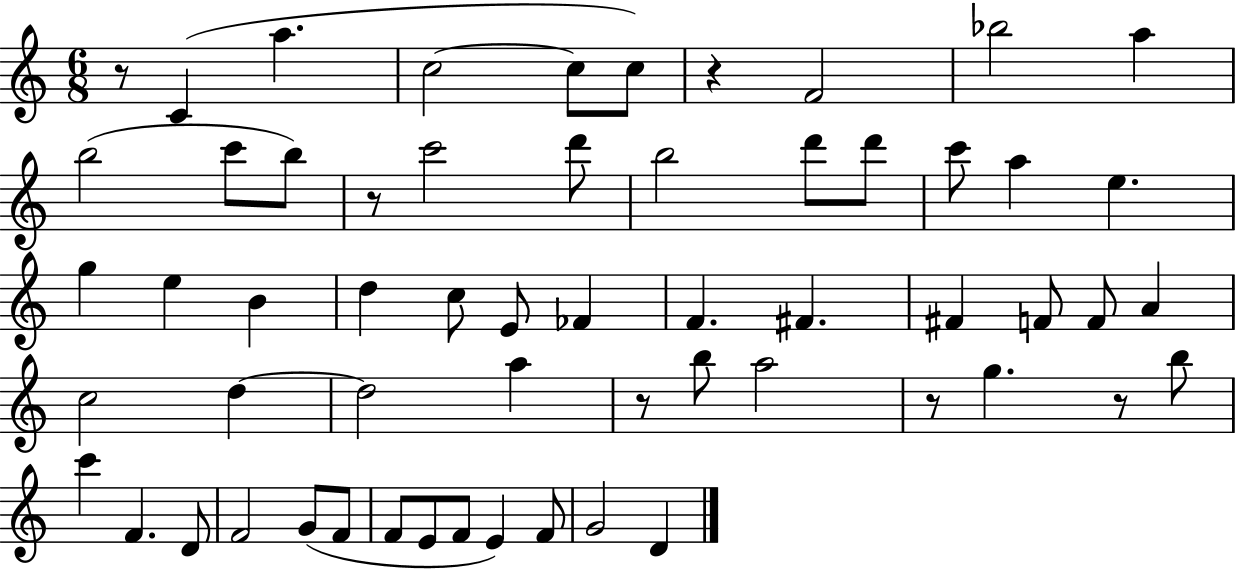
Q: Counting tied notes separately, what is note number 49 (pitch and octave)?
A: F4